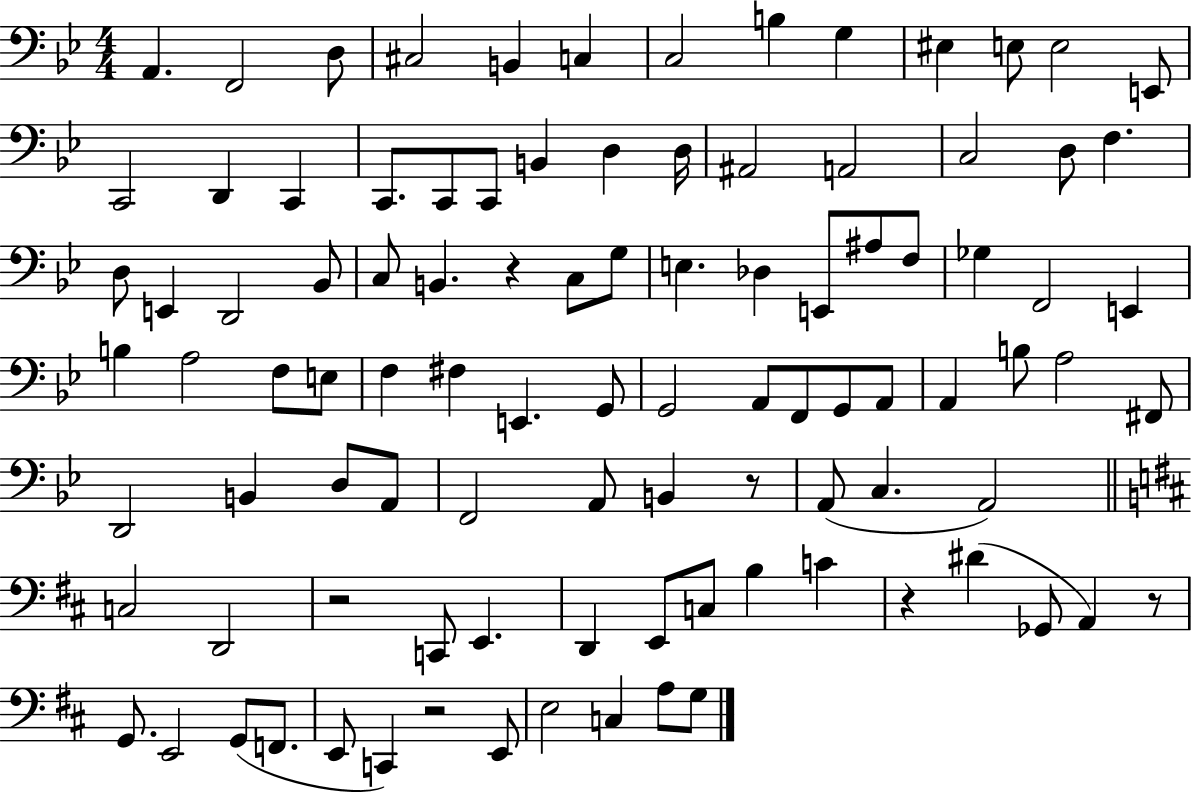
A2/q. F2/h D3/e C#3/h B2/q C3/q C3/h B3/q G3/q E#3/q E3/e E3/h E2/e C2/h D2/q C2/q C2/e. C2/e C2/e B2/q D3/q D3/s A#2/h A2/h C3/h D3/e F3/q. D3/e E2/q D2/h Bb2/e C3/e B2/q. R/q C3/e G3/e E3/q. Db3/q E2/e A#3/e F3/e Gb3/q F2/h E2/q B3/q A3/h F3/e E3/e F3/q F#3/q E2/q. G2/e G2/h A2/e F2/e G2/e A2/e A2/q B3/e A3/h F#2/e D2/h B2/q D3/e A2/e F2/h A2/e B2/q R/e A2/e C3/q. A2/h C3/h D2/h R/h C2/e E2/q. D2/q E2/e C3/e B3/q C4/q R/q D#4/q Gb2/e A2/q R/e G2/e. E2/h G2/e F2/e. E2/e C2/q R/h E2/e E3/h C3/q A3/e G3/e